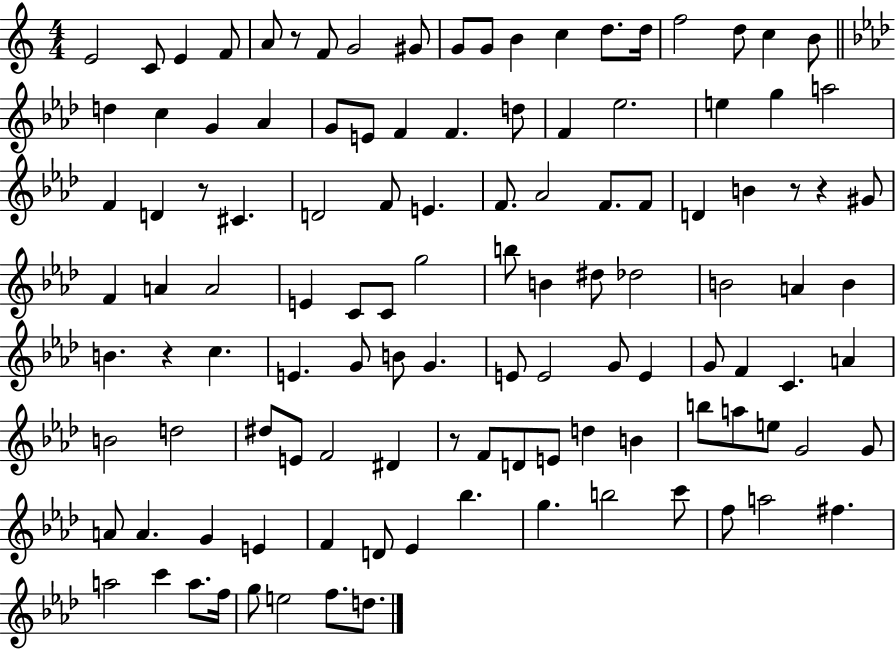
E4/h C4/e E4/q F4/e A4/e R/e F4/e G4/h G#4/e G4/e G4/e B4/q C5/q D5/e. D5/s F5/h D5/e C5/q B4/e D5/q C5/q G4/q Ab4/q G4/e E4/e F4/q F4/q. D5/e F4/q Eb5/h. E5/q G5/q A5/h F4/q D4/q R/e C#4/q. D4/h F4/e E4/q. F4/e. Ab4/h F4/e. F4/e D4/q B4/q R/e R/q G#4/e F4/q A4/q A4/h E4/q C4/e C4/e G5/h B5/e B4/q D#5/e Db5/h B4/h A4/q B4/q B4/q. R/q C5/q. E4/q. G4/e B4/e G4/q. E4/e E4/h G4/e E4/q G4/e F4/q C4/q. A4/q B4/h D5/h D#5/e E4/e F4/h D#4/q R/e F4/e D4/e E4/e D5/q B4/q B5/e A5/e E5/e G4/h G4/e A4/e A4/q. G4/q E4/q F4/q D4/e Eb4/q Bb5/q. G5/q. B5/h C6/e F5/e A5/h F#5/q. A5/h C6/q A5/e. F5/s G5/e E5/h F5/e. D5/e.